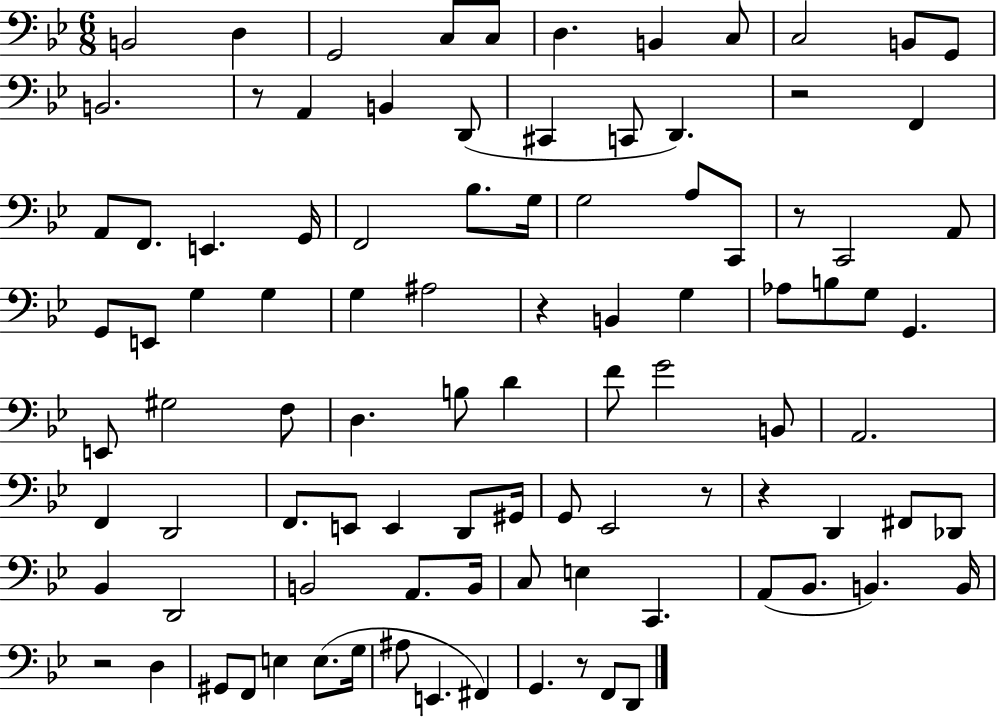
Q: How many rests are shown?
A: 8